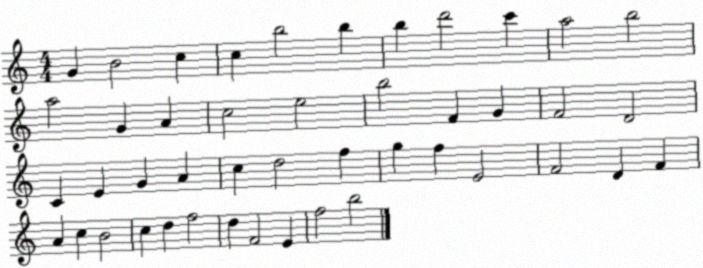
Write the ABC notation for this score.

X:1
T:
M:4/4
L:1/8
K:C
G2 B4 c2 | c2 b4 b2 | b2 d'4 c'2 | a4 b4 |
a4 G2 A2 | c4 e4 | b4 F2 G2 | F4 D4 |
C2 E2 G2 A2 | c2 d4 f2 | g2 f2 E4 | F4 D2 F2 |
A2 c2 B4 | c2 d2 f4 | d2 F4 E2 | f4 b4 |]